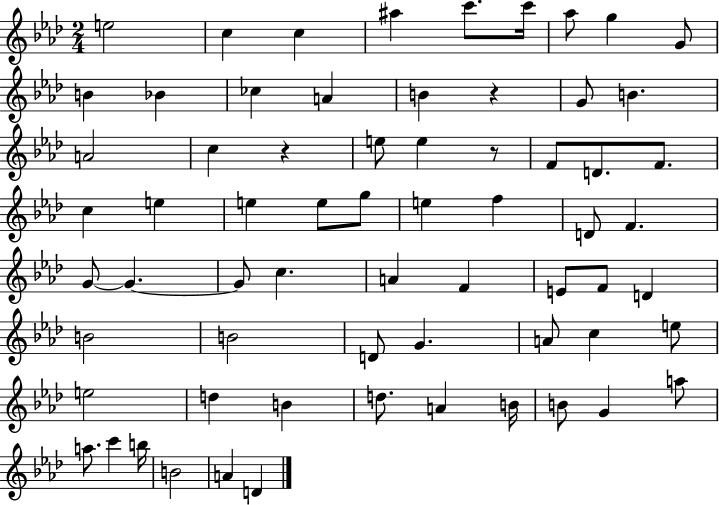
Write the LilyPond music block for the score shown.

{
  \clef treble
  \numericTimeSignature
  \time 2/4
  \key aes \major
  e''2 | c''4 c''4 | ais''4 c'''8. c'''16 | aes''8 g''4 g'8 | \break b'4 bes'4 | ces''4 a'4 | b'4 r4 | g'8 b'4. | \break a'2 | c''4 r4 | e''8 e''4 r8 | f'8 d'8. f'8. | \break c''4 e''4 | e''4 e''8 g''8 | e''4 f''4 | d'8 f'4. | \break g'8~ g'4.~ | g'8 c''4. | a'4 f'4 | e'8 f'8 d'4 | \break b'2 | b'2 | d'8 g'4. | a'8 c''4 e''8 | \break e''2 | d''4 b'4 | d''8. a'4 b'16 | b'8 g'4 a''8 | \break a''8. c'''4 b''16 | b'2 | a'4 d'4 | \bar "|."
}